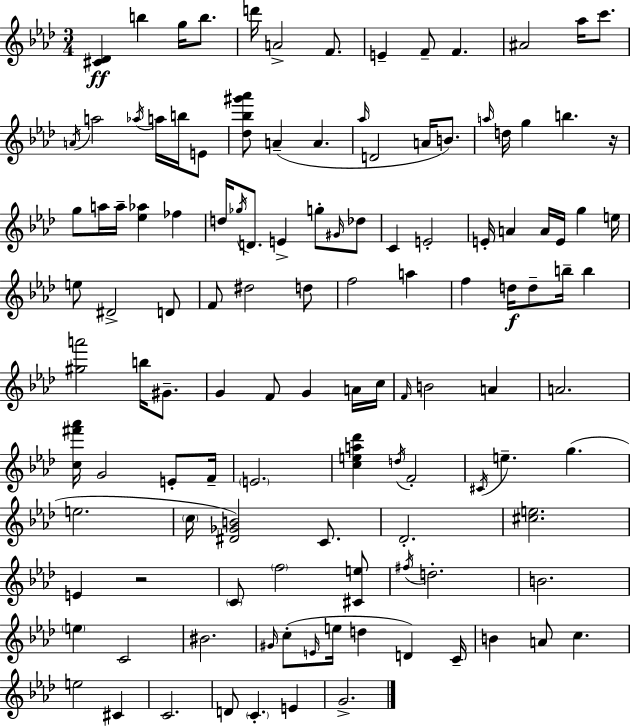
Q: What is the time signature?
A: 3/4